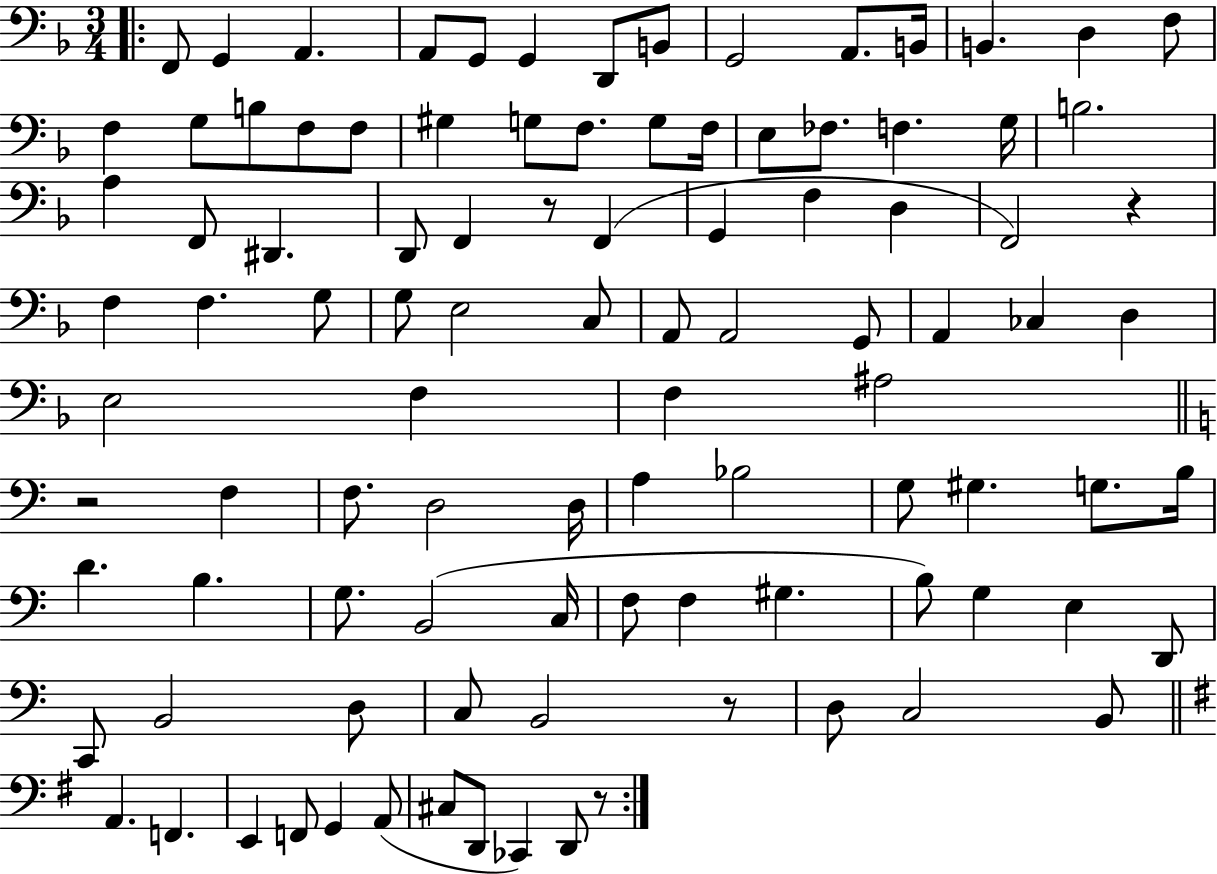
X:1
T:
M:3/4
L:1/8
K:F clef=bass
|: F,, G,,2 A,,3 | A,, G,, G,,2 D,, =B,, | G,,4 A,,3/2 =B,,/2 | =B,,3 D,2 F, |
F,2 G, =B, F, F, | ^G,2 =G, F,3/2 =G, F,/2 | E, _F,3/2 =F,3 G,/2 | =B,6 |
A,2 F,, ^D,,3 | D,, F,,2 z (F,,2 | G,,2 F,2 D,2 | F,,4) z2 |
F,2 F,3 G, | G, E,4 C, | A,, A,,4 G,, | A,,2 _C,2 D,2 |
E,4 F,2 | F,2 ^A,4 ||
K:C clef=bass
z4 F,2 | F,3/2 D,4 D,/2 | A,2 _B,4 | G, ^G,3 =G,3/2 B,/2 |
D3 B,3 | G,3/2 (B,,4 C,/2 | F, F,2 ^G,3 | B,) G,2 E,2 D,, |
C,, B,,4 D, | C, B,,4 z | D, C,4 B,, ||
K:G clef=bass
A,,3 =F,,3 | E,,2 =F,, G,,2 (A,, | ^C, D,, _C,,2) D,, z :|